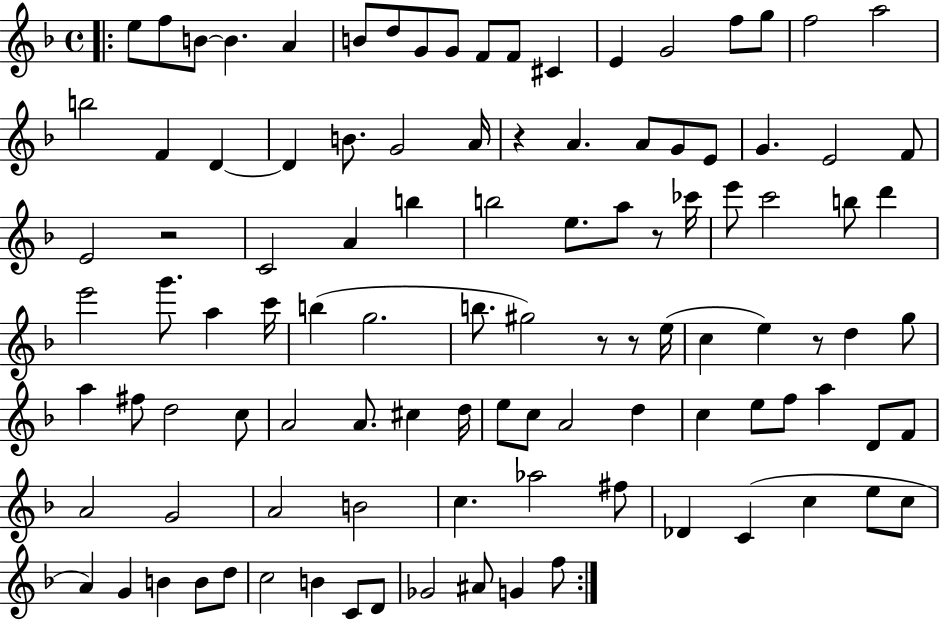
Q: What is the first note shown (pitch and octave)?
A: E5